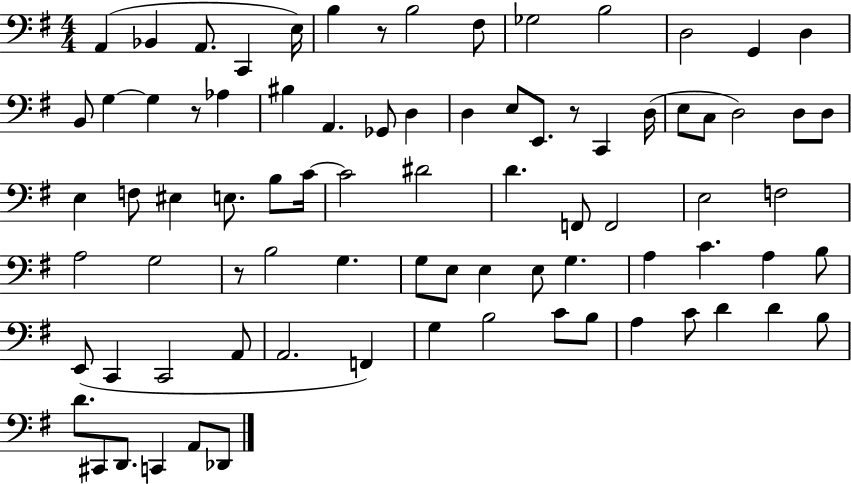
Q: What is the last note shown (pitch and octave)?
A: Db2